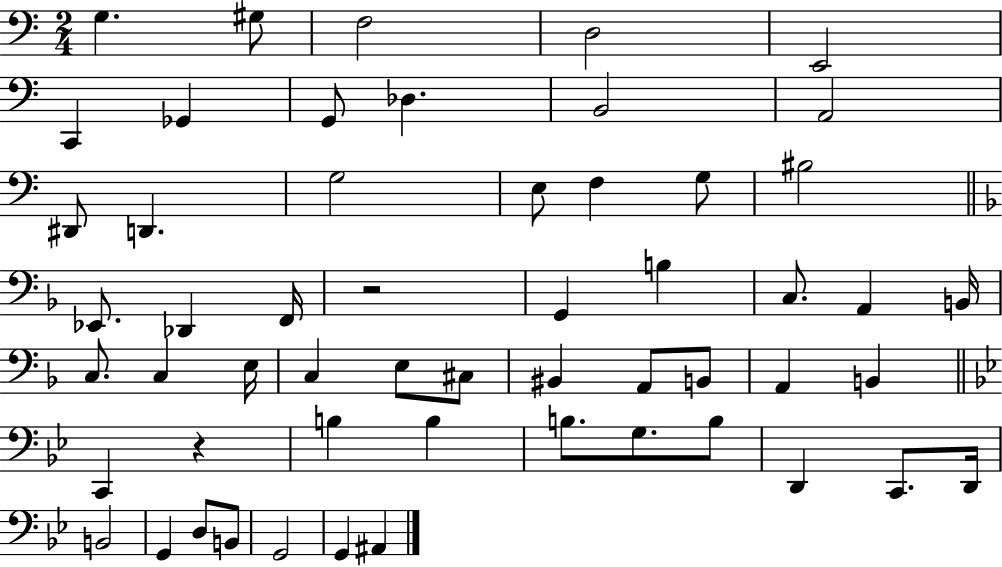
{
  \clef bass
  \numericTimeSignature
  \time 2/4
  \key c \major
  g4. gis8 | f2 | d2 | e,2 | \break c,4 ges,4 | g,8 des4. | b,2 | a,2 | \break dis,8 d,4. | g2 | e8 f4 g8 | bis2 | \break \bar "||" \break \key f \major ees,8. des,4 f,16 | r2 | g,4 b4 | c8. a,4 b,16 | \break c8. c4 e16 | c4 e8 cis8 | bis,4 a,8 b,8 | a,4 b,4 | \break \bar "||" \break \key g \minor c,4 r4 | b4 b4 | b8. g8. b8 | d,4 c,8. d,16 | \break b,2 | g,4 d8 b,8 | g,2 | g,4 ais,4 | \break \bar "|."
}